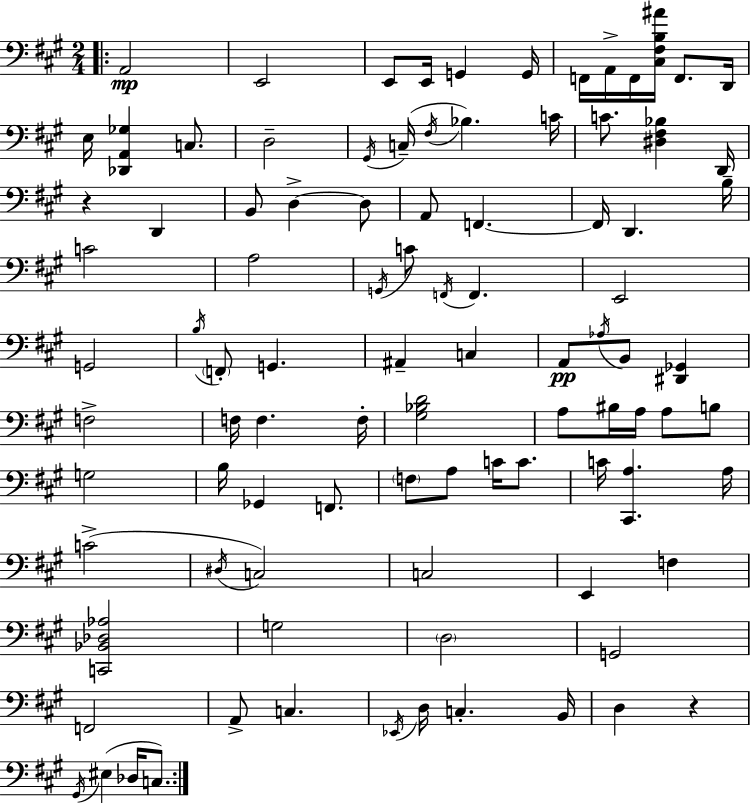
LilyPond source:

{
  \clef bass
  \numericTimeSignature
  \time 2/4
  \key a \major
  \repeat volta 2 { \bar ".|:" a,2\mp | e,2 | e,8 e,16 g,4 g,16 | f,16 a,16-> f,16 <cis fis b ais'>16 f,8. d,16 | \break e16 <des, a, ges>4 c8. | d2-- | \acciaccatura { gis,16 } c16--( \acciaccatura { fis16 } bes4.) c'16 | c'8. <dis fis bes>4 d,16 | \break r4 d,4 | b,8 d4->~ d8 | a,8 f,4.~ | f,16 d,4. b16-- | \break c'2 | a2 | \acciaccatura { g,16 } c'8 \acciaccatura { f,16 } f,4. | e,2 | \break g,2 | \acciaccatura { b16 } \parenthesize f,8-. g,4. | ais,4-- c4 | a,8\pp \acciaccatura { aes16 } b,8 <dis, ges,>4 | \break f2-> | f16 f4. f16-. | <gis bes d'>2 | a8 bis16 a16 a8 b8 | \break g2 | b16 ges,4 f,8. | \parenthesize f8 a8 c'16 c'8. | c'16 <cis, a>4. a16 | \break c'2->( | \acciaccatura { dis16 } c2) | c2 | e,4 f4 | \break <c, bes, des aes>2 | g2 | \parenthesize d2 | g,2 | \break f,2 | a,8-> c4. | \acciaccatura { ees,16 } d16 c4.-. b,16 | d4 r4 | \break \acciaccatura { gis,16 }( eis4 des16 c8.) | }
}